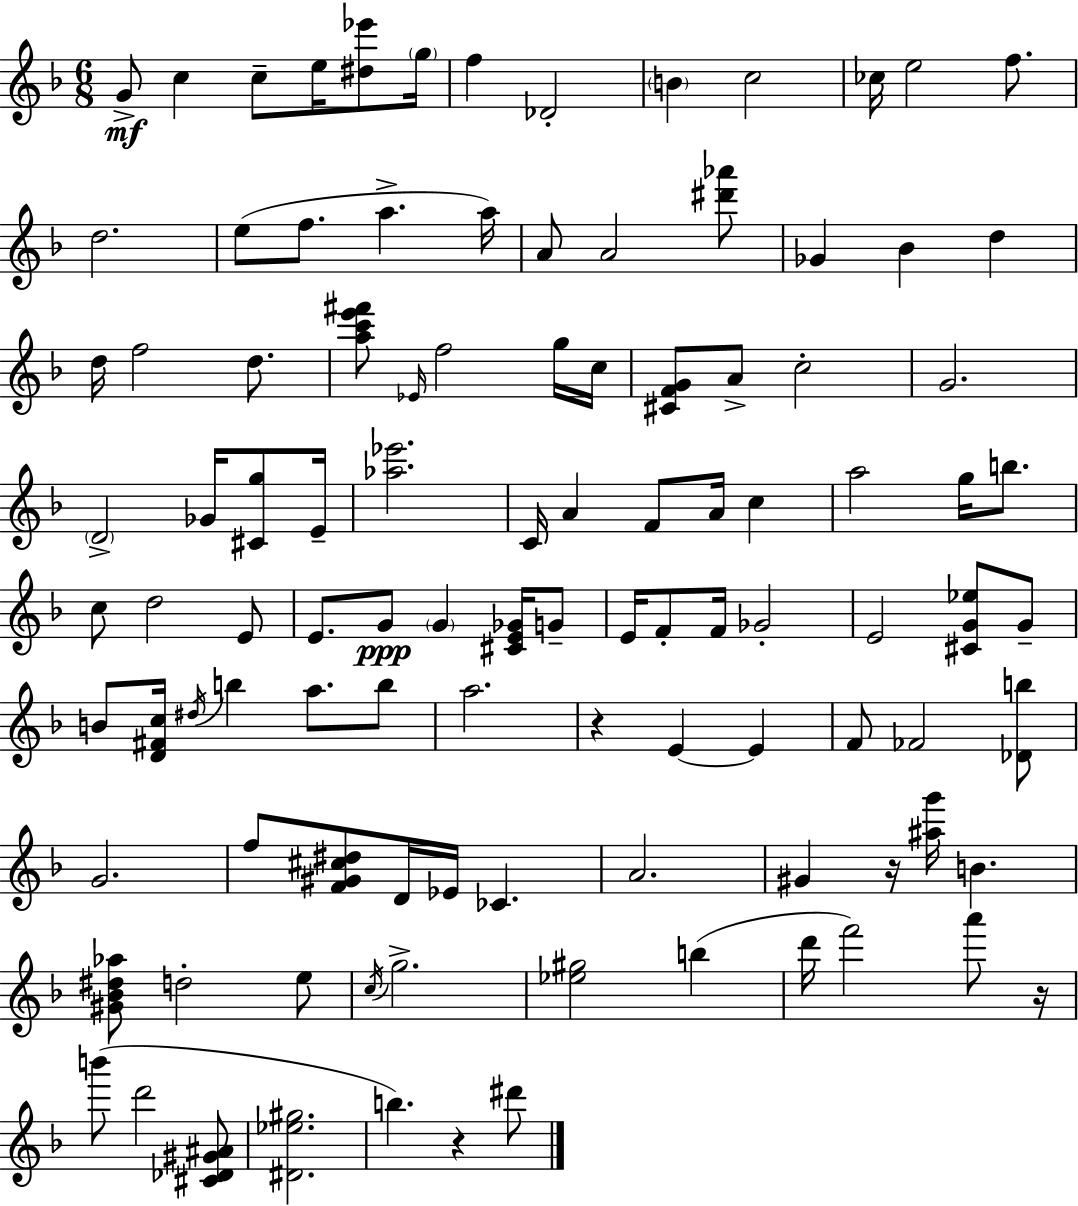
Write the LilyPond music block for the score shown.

{
  \clef treble
  \numericTimeSignature
  \time 6/8
  \key f \major
  g'8->\mf c''4 c''8-- e''16 <dis'' ees'''>8 \parenthesize g''16 | f''4 des'2-. | \parenthesize b'4 c''2 | ces''16 e''2 f''8. | \break d''2. | e''8( f''8. a''4.-> a''16) | a'8 a'2 <dis''' aes'''>8 | ges'4 bes'4 d''4 | \break d''16 f''2 d''8. | <a'' c''' e''' fis'''>8 \grace { ees'16 } f''2 g''16 c''16 | <cis' f' g'>8 a'8-> c''2-. | g'2. | \break \parenthesize d'2-> ges'16 <cis' g''>8 e'16-- | <aes'' ees'''>2. | c'16 a'4 f'8 a'16 c''4 | a''2 g''16 b''8. | \break c''8 d''2 e'8 | e'8. g'8\ppp \parenthesize g'4 <cis' e' ges'>16 g'8-- | e'16 f'8-. f'16 ges'2-. | e'2 <cis' g' ees''>8 g'8-- | \break b'8 <d' fis' c''>16 \acciaccatura { dis''16 } b''4 a''8. b''8 | a''2. | r4 e'4~ e'4 | f'8 fes'2 <des' b''>8 | \break g'2. | f''8 <f' gis' cis'' dis''>8 d'16 ees'16 ces'4. | a'2. | gis'4 r16 <ais'' g'''>16 b'4. | \break <gis' bes' dis'' aes''>8 d''2-. e''8 | \acciaccatura { c''16 } g''2.-> | <ees'' gis''>2 b''4( | d'''16 f'''2) a'''8 r16 | \break b'''8( d'''2 <cis' des' gis' ais'>8 | <dis' ees'' gis''>2. | b''4.) r4 dis'''8 | \bar "|."
}